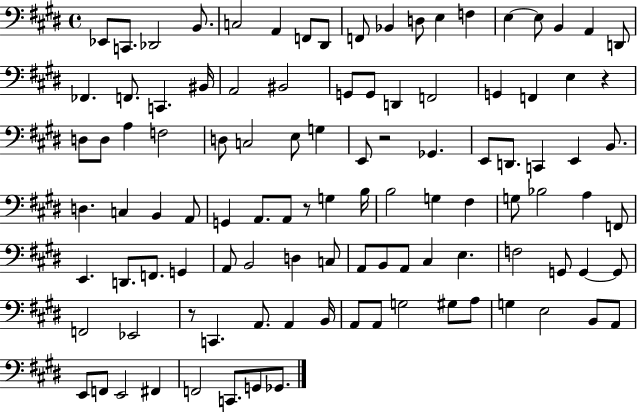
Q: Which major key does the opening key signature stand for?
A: E major